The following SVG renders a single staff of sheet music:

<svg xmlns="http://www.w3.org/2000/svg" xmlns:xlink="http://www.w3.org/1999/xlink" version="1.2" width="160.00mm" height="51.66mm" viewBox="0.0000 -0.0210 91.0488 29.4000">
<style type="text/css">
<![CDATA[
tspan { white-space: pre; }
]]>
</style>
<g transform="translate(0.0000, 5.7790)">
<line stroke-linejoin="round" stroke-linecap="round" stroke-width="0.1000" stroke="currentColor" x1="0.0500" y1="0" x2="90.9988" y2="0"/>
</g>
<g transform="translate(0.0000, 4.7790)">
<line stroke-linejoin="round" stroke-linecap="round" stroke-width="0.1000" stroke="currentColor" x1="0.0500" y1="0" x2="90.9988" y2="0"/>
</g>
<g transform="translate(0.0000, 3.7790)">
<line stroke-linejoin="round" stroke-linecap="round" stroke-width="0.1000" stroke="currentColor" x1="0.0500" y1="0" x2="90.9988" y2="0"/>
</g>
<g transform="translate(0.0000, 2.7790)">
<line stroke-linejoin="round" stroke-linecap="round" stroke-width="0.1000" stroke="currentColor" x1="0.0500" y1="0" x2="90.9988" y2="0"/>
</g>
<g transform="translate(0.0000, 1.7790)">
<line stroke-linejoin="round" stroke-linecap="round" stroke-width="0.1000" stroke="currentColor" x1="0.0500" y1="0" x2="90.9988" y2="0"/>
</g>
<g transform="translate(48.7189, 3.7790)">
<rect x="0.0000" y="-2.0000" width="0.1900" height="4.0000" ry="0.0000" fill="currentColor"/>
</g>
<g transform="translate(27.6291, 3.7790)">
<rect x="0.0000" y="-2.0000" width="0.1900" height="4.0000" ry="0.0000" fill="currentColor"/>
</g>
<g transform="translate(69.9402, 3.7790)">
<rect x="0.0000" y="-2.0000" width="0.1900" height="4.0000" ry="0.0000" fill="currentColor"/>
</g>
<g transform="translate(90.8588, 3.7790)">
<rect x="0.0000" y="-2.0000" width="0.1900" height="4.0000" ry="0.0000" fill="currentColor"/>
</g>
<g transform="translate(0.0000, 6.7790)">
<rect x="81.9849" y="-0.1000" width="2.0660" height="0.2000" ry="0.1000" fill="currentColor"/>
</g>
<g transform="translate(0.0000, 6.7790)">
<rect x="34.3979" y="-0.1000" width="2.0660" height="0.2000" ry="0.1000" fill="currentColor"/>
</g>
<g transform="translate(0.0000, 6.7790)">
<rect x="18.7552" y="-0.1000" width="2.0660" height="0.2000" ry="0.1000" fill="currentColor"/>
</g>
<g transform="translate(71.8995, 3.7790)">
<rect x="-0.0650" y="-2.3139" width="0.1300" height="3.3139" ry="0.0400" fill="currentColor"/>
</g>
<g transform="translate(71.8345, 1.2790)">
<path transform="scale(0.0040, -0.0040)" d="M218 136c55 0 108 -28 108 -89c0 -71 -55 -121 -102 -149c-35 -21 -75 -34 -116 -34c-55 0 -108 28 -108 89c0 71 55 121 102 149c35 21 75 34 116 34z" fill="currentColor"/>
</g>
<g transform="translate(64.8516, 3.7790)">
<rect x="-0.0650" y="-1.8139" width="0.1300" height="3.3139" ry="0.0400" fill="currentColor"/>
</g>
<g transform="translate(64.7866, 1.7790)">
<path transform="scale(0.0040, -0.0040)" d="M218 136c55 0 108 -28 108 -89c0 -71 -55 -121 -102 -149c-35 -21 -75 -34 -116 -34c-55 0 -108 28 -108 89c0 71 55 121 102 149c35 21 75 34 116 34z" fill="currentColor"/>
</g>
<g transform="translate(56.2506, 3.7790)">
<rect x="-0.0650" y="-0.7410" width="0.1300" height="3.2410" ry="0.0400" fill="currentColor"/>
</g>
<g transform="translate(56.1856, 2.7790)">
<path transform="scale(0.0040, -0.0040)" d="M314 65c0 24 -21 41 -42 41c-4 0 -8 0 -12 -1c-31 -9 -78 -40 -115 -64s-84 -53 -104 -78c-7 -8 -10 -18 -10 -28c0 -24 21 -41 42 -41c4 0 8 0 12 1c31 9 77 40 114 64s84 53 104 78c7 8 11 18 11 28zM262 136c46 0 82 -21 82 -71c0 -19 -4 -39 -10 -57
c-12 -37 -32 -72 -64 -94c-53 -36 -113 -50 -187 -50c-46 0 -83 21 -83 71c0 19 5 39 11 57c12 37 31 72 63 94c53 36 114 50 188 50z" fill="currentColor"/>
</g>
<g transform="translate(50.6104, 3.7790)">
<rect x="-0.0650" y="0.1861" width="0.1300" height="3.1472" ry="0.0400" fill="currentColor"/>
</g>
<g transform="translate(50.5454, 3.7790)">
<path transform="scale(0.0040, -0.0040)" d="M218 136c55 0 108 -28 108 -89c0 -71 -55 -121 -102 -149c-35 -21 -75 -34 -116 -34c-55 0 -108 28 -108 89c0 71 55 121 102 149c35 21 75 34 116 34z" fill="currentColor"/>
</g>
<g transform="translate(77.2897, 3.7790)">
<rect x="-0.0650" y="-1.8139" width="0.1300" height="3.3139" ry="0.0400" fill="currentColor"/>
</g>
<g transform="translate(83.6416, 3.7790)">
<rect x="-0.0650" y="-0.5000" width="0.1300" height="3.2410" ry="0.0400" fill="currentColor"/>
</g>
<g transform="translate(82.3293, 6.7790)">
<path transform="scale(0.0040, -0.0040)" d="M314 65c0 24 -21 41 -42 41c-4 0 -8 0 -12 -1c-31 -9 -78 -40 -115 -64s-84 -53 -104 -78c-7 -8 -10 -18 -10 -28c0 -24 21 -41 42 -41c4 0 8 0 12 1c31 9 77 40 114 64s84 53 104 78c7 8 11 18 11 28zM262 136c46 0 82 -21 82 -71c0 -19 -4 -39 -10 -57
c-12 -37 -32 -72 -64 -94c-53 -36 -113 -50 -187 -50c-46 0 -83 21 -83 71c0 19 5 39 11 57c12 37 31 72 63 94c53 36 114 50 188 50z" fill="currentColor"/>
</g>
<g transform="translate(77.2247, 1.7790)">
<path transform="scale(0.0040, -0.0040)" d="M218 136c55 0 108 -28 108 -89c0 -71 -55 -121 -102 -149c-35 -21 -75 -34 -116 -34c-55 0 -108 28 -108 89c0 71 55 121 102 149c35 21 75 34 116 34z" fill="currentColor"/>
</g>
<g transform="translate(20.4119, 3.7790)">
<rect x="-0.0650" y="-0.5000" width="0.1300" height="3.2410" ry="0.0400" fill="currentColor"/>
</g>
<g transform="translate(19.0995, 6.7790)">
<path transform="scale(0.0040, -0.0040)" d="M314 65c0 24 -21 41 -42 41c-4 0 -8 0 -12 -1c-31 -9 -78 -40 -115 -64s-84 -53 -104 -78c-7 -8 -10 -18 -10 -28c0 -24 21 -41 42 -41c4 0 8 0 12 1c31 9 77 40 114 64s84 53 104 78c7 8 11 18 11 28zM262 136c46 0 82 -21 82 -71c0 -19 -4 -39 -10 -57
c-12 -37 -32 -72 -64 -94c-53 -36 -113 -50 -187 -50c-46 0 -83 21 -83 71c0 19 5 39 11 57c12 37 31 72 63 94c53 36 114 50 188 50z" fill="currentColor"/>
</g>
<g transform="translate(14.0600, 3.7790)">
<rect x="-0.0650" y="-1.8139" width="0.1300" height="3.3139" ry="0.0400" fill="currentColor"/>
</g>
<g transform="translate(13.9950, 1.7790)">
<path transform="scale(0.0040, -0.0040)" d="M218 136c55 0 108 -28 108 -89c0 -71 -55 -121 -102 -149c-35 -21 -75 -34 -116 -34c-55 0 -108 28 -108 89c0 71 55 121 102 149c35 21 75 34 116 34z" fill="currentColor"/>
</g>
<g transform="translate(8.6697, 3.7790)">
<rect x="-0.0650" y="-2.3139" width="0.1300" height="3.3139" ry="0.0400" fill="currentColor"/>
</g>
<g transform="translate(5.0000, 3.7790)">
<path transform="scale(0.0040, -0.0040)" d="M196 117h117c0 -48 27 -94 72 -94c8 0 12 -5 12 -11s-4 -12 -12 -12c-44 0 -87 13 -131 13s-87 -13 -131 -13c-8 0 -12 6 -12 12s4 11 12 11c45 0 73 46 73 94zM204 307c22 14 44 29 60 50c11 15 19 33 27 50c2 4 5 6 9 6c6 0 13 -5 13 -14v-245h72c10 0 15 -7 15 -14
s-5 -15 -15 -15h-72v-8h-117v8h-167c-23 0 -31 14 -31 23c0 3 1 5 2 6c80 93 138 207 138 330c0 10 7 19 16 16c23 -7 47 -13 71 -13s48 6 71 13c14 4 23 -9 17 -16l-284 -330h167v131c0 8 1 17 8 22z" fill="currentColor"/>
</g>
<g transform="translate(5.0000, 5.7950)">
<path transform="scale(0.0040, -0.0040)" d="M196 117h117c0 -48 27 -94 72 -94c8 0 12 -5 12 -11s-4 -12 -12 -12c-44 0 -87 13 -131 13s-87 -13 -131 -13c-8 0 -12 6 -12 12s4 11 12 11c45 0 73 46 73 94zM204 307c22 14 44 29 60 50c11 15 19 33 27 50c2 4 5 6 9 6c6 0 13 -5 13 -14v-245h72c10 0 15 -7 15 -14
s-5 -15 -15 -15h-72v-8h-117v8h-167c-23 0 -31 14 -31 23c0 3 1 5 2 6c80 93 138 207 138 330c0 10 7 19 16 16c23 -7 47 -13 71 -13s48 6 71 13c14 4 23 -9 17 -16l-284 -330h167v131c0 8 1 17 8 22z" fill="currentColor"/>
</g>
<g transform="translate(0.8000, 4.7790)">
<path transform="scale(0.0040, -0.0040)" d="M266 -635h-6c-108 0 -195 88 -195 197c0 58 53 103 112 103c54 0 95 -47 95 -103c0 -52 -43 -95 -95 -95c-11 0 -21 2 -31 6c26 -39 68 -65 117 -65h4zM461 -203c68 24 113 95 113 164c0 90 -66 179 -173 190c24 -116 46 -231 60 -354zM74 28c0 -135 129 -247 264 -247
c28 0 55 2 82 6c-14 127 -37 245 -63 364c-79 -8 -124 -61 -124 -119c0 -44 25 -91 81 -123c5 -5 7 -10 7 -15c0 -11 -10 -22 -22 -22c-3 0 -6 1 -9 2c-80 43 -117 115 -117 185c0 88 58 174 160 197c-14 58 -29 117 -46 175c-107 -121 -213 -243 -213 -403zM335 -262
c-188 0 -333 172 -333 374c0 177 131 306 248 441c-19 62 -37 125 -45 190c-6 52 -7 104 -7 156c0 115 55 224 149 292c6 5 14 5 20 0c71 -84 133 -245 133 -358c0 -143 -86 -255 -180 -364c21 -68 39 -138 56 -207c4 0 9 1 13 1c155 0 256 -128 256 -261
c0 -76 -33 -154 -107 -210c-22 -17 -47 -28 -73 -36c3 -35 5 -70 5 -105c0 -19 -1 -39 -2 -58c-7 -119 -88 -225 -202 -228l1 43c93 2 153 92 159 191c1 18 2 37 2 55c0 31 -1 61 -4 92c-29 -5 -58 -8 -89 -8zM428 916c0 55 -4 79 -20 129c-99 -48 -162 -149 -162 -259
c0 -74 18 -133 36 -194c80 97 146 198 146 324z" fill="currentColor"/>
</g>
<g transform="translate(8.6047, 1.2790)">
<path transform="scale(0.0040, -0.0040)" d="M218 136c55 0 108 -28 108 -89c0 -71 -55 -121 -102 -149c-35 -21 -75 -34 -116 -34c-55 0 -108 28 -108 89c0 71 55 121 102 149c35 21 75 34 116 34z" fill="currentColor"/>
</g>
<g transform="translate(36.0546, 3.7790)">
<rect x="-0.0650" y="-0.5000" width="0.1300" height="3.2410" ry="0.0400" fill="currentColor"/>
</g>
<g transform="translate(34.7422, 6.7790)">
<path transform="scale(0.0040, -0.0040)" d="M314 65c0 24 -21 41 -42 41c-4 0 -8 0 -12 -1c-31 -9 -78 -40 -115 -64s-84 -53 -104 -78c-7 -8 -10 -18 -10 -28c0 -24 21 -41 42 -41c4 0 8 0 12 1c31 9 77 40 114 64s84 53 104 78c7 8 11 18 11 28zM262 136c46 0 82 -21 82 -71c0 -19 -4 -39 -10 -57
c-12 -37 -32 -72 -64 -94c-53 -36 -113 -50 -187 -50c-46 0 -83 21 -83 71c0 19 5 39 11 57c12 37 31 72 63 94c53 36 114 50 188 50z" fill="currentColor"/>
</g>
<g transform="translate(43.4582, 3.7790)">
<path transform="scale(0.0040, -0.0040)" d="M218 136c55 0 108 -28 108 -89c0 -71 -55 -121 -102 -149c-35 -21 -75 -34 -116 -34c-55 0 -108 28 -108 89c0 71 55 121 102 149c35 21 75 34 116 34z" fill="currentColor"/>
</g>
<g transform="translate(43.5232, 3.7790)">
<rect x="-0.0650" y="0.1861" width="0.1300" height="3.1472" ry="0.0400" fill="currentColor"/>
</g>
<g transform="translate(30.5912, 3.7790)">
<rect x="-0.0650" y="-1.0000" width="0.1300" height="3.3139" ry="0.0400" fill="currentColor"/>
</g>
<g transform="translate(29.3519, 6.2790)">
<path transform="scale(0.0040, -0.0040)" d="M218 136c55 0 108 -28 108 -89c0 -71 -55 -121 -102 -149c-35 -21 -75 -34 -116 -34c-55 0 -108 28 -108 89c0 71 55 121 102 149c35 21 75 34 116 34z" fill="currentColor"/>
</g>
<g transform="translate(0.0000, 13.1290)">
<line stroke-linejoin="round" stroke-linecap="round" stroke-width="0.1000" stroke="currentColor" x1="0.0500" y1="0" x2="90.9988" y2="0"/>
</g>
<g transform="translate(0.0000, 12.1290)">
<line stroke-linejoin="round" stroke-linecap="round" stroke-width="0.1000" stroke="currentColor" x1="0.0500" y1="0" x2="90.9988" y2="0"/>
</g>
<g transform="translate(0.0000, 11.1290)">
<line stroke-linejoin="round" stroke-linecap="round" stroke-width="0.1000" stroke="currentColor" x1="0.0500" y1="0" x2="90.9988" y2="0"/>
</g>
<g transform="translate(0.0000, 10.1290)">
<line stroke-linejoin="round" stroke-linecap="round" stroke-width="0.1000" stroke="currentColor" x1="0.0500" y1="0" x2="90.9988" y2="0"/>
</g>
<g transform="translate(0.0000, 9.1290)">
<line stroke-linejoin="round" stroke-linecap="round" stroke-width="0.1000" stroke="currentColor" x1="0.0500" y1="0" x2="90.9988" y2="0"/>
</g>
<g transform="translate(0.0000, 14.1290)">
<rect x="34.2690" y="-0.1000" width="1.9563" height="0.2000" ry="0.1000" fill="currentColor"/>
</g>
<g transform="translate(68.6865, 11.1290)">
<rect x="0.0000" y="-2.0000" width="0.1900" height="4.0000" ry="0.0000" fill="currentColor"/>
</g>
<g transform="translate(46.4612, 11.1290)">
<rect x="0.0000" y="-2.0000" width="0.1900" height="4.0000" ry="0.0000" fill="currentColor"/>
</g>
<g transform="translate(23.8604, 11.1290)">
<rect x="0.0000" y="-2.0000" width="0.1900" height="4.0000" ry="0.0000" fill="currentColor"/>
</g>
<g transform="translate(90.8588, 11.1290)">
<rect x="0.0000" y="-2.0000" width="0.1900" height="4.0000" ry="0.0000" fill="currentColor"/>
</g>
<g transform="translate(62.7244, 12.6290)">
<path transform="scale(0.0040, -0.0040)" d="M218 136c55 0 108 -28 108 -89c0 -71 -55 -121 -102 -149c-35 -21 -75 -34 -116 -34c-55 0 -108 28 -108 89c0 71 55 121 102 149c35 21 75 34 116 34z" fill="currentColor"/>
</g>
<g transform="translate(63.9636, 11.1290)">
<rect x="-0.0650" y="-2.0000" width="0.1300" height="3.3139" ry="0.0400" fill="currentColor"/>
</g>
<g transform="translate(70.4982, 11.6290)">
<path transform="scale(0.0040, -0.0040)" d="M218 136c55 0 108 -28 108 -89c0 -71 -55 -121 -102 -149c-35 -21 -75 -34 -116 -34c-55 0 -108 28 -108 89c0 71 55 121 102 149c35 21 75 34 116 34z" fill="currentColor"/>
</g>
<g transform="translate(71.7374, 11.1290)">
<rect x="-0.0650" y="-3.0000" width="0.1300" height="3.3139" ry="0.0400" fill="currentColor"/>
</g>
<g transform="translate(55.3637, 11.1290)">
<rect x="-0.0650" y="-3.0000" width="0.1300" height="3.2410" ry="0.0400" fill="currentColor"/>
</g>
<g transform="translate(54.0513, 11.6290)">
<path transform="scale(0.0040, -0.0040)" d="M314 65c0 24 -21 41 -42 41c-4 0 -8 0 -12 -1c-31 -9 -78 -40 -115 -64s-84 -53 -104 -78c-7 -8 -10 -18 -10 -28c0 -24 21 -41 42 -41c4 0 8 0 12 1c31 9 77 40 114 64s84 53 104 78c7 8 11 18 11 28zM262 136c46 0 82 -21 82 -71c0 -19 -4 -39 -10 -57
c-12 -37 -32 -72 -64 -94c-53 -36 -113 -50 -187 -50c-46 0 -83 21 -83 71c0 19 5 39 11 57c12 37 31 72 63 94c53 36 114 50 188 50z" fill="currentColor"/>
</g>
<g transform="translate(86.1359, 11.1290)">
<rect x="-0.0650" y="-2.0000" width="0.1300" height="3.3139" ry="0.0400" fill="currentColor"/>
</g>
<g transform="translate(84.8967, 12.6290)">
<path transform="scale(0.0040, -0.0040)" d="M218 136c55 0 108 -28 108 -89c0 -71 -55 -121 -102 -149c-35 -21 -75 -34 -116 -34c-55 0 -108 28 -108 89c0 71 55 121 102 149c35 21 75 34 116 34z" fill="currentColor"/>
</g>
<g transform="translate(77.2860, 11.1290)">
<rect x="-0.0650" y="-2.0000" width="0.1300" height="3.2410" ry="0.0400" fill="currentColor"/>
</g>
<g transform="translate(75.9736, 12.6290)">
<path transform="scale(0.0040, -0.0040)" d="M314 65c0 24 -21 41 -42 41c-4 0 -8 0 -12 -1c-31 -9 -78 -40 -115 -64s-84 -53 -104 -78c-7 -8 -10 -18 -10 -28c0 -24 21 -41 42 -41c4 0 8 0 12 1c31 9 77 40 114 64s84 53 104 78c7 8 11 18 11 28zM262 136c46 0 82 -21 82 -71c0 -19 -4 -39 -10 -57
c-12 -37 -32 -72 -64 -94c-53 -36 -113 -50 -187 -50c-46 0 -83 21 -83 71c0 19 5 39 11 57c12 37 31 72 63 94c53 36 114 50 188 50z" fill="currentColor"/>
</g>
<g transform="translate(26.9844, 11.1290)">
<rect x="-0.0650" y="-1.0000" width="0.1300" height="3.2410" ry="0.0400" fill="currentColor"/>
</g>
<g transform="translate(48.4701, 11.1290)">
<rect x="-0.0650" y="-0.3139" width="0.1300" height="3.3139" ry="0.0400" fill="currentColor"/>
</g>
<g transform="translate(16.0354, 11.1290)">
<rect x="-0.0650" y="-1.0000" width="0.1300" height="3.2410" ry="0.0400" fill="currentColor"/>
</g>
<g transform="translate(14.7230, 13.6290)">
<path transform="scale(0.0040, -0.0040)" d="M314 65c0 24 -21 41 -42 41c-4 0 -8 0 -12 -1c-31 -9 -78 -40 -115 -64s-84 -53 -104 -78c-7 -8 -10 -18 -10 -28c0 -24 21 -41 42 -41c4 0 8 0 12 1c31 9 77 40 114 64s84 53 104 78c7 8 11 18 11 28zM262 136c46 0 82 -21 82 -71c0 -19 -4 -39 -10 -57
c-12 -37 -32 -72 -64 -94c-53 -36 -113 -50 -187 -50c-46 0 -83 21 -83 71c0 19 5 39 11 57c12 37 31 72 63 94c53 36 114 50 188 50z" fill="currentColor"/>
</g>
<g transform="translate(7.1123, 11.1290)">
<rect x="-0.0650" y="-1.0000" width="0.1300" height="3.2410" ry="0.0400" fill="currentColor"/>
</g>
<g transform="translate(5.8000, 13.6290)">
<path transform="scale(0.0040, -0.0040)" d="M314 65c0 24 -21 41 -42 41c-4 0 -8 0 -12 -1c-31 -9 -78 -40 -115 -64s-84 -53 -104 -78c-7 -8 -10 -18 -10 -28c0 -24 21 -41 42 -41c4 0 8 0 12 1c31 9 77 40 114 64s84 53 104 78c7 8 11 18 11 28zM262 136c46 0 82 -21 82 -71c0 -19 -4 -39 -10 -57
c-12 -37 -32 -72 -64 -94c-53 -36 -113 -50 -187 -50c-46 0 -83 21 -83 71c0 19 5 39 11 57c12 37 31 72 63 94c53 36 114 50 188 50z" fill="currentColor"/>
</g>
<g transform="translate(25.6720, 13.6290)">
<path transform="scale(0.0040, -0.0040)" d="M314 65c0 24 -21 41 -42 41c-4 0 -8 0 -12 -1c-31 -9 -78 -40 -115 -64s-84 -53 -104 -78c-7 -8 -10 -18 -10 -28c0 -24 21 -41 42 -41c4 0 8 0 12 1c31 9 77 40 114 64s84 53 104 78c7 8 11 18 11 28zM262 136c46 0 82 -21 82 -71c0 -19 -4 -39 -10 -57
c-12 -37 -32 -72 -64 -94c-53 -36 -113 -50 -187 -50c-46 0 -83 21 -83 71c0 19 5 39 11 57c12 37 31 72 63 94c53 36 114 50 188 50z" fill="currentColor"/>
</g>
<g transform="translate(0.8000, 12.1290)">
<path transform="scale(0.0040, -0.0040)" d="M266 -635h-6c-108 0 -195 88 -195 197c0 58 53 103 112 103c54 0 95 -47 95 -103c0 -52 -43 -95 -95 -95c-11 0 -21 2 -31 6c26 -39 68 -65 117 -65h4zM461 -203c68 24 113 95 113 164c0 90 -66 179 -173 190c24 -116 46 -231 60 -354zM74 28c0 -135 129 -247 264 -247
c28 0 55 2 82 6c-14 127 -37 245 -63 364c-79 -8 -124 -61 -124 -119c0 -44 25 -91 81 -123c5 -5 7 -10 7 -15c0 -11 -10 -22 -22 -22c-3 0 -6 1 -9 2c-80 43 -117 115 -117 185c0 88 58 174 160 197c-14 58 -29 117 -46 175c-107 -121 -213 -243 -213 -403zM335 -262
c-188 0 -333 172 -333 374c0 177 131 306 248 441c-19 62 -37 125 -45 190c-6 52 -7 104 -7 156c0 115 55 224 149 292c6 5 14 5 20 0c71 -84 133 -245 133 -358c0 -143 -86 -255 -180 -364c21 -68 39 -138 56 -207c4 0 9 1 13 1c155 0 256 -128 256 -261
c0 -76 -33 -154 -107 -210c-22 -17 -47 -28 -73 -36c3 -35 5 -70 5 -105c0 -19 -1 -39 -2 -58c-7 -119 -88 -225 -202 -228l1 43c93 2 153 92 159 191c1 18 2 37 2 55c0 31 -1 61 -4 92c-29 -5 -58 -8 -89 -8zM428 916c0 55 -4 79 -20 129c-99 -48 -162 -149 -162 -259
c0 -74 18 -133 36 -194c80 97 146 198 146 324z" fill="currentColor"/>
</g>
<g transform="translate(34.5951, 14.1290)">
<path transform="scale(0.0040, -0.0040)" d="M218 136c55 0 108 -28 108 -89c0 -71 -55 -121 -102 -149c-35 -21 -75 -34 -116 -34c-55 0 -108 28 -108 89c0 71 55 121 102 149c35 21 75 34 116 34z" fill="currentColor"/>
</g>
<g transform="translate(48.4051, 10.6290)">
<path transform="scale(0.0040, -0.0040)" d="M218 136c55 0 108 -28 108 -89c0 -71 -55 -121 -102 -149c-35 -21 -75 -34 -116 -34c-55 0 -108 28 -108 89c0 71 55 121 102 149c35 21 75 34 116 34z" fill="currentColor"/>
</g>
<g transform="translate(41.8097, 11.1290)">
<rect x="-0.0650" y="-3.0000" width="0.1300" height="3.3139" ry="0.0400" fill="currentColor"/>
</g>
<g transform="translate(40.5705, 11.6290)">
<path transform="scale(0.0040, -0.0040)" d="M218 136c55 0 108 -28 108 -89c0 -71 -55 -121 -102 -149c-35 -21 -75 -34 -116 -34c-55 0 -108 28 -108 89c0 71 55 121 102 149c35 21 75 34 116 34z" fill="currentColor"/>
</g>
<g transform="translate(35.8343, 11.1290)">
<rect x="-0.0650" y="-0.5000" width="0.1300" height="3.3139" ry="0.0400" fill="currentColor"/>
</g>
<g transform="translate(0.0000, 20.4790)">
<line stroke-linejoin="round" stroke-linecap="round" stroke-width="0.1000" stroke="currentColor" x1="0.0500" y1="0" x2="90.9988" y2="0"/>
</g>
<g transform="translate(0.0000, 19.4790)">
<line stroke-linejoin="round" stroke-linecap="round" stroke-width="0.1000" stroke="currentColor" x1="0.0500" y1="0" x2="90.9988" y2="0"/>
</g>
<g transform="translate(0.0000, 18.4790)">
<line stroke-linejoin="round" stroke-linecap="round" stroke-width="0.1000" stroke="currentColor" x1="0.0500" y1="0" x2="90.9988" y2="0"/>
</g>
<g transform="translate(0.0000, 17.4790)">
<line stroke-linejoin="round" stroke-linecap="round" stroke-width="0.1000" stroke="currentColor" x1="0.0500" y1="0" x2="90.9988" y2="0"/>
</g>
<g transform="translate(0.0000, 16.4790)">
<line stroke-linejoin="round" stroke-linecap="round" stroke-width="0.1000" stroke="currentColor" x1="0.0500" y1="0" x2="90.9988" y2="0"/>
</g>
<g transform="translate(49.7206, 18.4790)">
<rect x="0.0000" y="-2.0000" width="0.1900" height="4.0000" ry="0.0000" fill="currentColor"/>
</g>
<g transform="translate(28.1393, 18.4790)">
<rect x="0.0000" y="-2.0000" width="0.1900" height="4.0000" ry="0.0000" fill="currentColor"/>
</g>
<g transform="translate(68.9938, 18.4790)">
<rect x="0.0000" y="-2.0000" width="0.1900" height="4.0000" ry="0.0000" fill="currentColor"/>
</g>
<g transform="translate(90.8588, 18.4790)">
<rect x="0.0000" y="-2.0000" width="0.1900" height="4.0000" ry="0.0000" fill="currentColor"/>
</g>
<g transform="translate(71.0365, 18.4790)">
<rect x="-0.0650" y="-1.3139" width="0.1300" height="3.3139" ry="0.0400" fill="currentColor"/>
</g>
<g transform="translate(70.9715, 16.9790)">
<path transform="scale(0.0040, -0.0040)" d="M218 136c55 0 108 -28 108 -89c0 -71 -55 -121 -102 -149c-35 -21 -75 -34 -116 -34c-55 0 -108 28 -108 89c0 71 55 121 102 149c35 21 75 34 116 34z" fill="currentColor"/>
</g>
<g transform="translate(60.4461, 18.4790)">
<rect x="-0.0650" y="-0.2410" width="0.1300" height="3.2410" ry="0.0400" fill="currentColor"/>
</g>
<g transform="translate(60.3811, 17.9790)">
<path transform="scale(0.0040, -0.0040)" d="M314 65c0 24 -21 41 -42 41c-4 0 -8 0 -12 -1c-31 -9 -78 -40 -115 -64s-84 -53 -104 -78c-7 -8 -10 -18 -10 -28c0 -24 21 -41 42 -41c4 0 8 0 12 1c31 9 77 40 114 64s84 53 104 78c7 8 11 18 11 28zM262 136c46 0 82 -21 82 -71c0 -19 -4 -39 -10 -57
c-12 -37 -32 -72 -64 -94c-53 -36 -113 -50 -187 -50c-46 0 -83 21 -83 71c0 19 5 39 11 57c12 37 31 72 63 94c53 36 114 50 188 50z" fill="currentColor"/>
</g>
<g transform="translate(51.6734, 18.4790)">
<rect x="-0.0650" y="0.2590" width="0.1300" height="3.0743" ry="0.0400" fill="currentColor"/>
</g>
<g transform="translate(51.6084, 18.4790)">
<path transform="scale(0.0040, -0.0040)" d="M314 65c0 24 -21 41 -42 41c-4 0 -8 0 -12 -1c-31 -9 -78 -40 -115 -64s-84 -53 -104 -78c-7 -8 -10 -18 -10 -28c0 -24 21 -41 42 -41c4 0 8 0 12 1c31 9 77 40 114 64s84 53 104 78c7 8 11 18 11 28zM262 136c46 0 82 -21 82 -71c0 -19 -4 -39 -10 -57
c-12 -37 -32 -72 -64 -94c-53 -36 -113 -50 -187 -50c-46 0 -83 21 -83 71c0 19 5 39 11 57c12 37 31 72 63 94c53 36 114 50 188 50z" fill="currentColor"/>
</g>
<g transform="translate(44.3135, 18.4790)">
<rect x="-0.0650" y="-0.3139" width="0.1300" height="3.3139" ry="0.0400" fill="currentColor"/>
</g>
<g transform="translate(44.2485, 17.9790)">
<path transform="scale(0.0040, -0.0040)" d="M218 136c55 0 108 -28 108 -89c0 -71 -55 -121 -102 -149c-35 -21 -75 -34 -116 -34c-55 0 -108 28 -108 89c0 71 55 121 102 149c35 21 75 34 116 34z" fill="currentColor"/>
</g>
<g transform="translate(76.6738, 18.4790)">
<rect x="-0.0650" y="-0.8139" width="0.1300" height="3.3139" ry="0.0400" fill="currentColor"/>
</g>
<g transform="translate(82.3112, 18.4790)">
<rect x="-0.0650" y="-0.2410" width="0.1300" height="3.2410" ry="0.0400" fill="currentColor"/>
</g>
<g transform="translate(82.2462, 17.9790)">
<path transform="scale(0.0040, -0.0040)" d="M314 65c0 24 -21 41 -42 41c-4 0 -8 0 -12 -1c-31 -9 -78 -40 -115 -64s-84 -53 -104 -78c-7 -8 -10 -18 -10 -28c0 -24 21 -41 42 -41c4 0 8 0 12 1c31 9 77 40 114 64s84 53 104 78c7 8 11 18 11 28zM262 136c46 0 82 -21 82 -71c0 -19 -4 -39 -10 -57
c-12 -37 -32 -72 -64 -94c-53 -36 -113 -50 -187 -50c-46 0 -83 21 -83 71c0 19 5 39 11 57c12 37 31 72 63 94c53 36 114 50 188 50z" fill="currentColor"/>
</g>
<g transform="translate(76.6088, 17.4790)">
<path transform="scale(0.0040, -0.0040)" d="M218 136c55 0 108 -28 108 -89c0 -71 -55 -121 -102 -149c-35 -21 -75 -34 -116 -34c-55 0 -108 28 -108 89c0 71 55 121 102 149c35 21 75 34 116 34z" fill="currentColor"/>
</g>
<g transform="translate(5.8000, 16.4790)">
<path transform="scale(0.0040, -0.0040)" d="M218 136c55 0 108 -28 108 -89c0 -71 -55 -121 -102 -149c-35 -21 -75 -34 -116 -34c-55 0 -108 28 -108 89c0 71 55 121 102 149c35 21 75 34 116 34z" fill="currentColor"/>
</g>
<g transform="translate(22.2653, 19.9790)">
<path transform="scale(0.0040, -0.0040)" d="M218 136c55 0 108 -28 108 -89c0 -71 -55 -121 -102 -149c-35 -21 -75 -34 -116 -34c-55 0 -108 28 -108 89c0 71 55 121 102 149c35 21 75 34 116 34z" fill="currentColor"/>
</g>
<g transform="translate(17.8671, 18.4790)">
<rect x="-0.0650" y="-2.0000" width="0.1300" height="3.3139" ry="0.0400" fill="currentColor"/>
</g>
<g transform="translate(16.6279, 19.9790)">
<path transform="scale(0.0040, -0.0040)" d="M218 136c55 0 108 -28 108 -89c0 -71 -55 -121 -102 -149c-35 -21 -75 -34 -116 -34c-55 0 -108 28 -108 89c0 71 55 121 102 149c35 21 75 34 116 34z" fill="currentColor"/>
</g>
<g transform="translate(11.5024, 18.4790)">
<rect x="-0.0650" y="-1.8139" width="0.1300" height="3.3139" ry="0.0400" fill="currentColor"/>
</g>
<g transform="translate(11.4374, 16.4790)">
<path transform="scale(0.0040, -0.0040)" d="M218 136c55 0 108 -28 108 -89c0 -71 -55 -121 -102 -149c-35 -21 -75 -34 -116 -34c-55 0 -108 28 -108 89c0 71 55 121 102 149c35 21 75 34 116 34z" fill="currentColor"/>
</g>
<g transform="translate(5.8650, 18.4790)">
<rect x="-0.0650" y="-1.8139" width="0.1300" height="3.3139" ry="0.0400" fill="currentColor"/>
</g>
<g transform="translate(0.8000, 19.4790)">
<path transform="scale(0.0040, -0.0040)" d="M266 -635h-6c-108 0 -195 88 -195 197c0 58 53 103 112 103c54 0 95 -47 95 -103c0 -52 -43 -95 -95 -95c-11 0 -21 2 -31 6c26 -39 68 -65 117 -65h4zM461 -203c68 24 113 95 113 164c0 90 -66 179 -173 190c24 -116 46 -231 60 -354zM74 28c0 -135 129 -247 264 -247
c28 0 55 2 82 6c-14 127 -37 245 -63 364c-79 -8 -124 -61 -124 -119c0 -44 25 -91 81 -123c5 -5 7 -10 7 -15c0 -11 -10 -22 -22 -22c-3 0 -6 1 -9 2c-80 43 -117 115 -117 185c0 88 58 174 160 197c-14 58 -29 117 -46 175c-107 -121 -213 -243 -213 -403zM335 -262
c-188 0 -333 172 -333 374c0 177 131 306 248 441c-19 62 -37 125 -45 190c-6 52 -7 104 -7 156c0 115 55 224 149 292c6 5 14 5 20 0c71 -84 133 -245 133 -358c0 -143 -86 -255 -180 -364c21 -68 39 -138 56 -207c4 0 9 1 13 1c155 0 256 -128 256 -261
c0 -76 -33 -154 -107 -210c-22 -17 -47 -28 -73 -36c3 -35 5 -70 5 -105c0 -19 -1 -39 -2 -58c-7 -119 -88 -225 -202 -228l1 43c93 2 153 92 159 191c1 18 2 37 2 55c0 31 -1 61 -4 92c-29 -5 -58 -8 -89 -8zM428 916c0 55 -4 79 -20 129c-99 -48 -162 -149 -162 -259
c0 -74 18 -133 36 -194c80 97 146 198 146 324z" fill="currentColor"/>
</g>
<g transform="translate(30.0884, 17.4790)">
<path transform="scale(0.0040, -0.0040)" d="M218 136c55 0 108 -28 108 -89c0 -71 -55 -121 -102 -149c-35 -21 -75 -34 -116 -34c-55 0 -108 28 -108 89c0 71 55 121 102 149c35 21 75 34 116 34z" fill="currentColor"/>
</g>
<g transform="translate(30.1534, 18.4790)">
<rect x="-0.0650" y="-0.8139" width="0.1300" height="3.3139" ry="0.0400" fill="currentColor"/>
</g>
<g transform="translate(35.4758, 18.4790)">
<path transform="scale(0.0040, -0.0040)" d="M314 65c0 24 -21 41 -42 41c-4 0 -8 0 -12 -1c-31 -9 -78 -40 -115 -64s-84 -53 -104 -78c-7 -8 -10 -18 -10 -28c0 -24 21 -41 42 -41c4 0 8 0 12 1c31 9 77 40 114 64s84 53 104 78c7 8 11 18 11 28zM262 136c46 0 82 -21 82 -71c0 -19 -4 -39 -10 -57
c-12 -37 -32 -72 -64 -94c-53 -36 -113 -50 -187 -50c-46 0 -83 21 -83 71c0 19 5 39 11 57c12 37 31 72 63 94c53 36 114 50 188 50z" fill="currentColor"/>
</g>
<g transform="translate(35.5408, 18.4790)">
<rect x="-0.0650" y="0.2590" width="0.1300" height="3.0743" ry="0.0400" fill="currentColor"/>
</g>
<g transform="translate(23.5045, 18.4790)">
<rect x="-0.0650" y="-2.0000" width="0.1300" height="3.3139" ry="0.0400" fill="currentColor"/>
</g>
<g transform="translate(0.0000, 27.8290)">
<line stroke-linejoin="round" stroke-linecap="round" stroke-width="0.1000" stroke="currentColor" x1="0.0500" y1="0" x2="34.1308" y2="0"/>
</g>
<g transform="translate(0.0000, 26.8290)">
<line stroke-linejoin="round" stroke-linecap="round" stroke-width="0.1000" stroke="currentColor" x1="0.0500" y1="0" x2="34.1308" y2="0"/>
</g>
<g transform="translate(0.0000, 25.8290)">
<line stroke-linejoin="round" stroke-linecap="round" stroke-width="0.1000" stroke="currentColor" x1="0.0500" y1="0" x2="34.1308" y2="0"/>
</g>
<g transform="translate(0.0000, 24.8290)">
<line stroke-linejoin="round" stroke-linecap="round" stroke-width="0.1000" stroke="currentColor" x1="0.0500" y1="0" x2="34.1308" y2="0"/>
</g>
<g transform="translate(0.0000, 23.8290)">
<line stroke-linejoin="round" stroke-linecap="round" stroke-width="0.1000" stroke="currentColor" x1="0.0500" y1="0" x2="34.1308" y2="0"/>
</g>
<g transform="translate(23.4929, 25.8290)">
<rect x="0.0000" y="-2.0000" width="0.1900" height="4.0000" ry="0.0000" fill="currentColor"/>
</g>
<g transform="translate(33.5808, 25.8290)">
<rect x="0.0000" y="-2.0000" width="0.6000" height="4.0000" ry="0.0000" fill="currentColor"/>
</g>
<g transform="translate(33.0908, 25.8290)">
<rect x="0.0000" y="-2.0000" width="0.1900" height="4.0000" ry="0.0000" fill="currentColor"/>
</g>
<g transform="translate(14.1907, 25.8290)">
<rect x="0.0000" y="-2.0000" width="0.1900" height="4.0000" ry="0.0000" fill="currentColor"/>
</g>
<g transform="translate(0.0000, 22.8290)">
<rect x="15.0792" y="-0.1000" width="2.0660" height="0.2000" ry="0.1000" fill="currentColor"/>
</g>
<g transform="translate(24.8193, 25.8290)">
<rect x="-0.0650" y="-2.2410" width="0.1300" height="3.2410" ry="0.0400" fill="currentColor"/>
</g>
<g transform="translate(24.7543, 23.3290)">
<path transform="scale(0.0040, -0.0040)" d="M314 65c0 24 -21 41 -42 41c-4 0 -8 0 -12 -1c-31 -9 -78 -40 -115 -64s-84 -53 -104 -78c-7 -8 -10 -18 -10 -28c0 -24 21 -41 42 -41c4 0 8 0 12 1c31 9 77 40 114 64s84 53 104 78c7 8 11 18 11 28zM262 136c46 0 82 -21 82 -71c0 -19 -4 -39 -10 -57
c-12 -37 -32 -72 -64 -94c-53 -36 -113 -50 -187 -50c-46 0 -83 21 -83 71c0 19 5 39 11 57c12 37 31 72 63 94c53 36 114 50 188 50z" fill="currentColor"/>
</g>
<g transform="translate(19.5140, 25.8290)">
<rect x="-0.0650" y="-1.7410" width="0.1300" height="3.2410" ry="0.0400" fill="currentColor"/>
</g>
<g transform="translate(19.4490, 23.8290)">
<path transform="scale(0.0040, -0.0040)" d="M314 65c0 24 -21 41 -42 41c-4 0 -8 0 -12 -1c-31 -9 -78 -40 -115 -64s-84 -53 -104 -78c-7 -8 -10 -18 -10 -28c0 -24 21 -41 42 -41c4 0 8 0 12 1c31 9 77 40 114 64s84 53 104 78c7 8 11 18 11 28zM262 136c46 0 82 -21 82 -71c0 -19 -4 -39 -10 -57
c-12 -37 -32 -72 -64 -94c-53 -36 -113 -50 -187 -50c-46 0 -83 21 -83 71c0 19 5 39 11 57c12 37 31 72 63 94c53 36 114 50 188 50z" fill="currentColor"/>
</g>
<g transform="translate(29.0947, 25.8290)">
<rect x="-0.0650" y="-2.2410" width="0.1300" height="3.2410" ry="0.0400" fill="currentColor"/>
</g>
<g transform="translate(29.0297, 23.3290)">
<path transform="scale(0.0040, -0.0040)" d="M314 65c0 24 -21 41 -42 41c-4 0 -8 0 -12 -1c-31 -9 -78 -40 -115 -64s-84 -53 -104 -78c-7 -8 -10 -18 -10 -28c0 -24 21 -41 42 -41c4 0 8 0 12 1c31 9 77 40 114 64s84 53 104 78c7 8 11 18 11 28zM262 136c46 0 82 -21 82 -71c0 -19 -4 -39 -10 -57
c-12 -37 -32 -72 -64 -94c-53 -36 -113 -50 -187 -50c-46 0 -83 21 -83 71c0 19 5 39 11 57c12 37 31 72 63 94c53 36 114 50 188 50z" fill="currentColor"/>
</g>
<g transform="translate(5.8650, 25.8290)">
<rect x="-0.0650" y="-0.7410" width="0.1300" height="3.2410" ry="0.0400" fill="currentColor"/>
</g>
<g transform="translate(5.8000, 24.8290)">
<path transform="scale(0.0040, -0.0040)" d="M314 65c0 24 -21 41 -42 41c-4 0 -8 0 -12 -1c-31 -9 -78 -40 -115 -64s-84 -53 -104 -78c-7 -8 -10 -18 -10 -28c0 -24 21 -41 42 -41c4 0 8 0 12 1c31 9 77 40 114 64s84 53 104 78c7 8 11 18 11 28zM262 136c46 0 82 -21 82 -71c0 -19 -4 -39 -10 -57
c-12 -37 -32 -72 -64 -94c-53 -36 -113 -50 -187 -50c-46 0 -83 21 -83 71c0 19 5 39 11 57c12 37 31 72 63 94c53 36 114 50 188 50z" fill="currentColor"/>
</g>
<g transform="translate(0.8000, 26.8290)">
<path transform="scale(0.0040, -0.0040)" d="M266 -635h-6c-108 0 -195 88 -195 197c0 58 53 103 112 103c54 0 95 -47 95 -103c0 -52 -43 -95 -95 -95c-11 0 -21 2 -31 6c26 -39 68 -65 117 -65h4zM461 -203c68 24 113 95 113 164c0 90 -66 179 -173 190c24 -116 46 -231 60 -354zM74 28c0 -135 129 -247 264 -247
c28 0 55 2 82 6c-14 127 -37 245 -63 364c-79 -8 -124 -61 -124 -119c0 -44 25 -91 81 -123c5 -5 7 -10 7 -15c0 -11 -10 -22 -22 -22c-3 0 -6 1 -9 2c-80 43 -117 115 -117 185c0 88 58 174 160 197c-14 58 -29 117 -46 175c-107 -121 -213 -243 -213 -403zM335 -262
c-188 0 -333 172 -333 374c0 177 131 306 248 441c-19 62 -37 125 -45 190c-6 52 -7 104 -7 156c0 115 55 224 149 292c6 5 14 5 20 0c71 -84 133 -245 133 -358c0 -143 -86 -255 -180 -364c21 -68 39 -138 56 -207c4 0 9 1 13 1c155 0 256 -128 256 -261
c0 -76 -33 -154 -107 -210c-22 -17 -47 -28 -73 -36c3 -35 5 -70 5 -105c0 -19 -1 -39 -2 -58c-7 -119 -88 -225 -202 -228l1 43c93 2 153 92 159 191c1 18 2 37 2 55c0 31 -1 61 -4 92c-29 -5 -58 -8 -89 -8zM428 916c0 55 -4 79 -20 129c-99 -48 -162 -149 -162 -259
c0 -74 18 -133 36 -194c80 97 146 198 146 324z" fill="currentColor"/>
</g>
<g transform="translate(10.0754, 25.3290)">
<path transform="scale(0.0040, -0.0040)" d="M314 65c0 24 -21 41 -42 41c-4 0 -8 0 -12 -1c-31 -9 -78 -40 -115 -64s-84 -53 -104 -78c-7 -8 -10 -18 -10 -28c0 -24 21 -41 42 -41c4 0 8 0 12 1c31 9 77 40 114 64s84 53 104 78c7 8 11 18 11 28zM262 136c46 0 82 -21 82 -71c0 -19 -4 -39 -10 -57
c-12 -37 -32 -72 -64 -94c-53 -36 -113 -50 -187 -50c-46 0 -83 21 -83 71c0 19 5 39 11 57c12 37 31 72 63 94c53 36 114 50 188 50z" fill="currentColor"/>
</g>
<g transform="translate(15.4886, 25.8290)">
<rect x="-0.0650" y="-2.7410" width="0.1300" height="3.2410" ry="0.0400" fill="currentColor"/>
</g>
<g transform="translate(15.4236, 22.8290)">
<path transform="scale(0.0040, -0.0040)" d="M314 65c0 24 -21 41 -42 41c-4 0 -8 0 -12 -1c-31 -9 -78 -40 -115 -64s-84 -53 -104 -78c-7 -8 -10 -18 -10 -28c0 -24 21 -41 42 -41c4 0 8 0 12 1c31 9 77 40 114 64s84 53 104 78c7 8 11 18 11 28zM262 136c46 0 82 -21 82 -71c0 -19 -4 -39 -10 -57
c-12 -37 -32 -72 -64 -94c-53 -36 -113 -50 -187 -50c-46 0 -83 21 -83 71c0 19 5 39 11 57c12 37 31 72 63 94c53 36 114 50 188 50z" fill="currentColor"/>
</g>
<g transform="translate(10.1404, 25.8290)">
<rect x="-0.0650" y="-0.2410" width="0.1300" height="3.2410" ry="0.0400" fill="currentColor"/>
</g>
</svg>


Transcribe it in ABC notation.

X:1
T:
M:4/4
L:1/8
K:C
g2 f2 C4 | D2 C4 B2 | B2 d4 f2 | g2 f2 C4 |
D4 D4 | D4 C2 A2 | c2 A4 F2 | A2 F4 F2 |
f2 f2 F2 F2 | d2 B4 c2 | B4 c4 | e2 d2 c4 |
d4 c4 | a4 f4 | g4 g4 |]